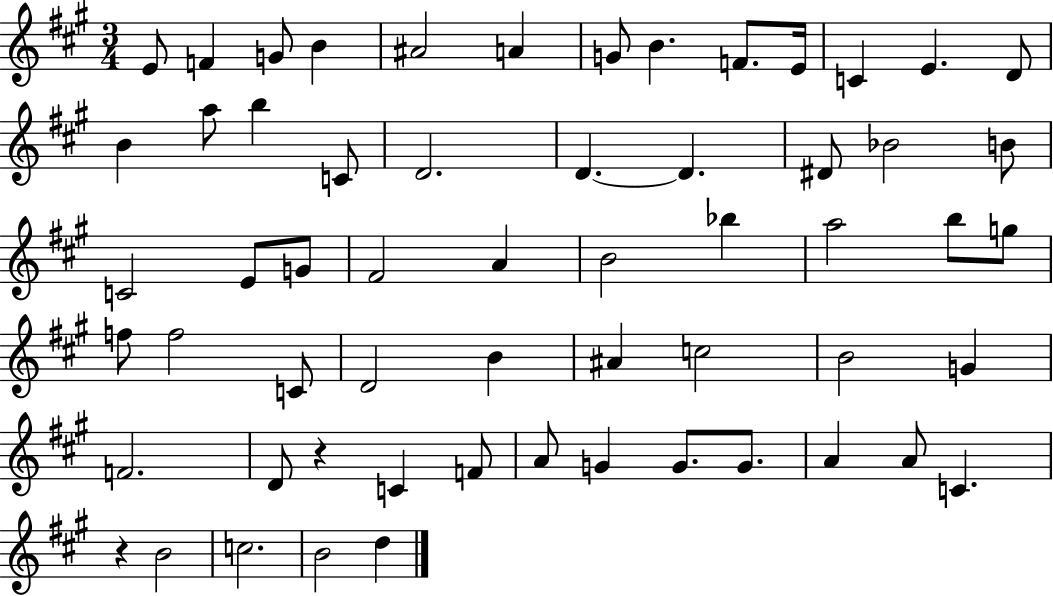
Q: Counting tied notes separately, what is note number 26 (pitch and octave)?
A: G4